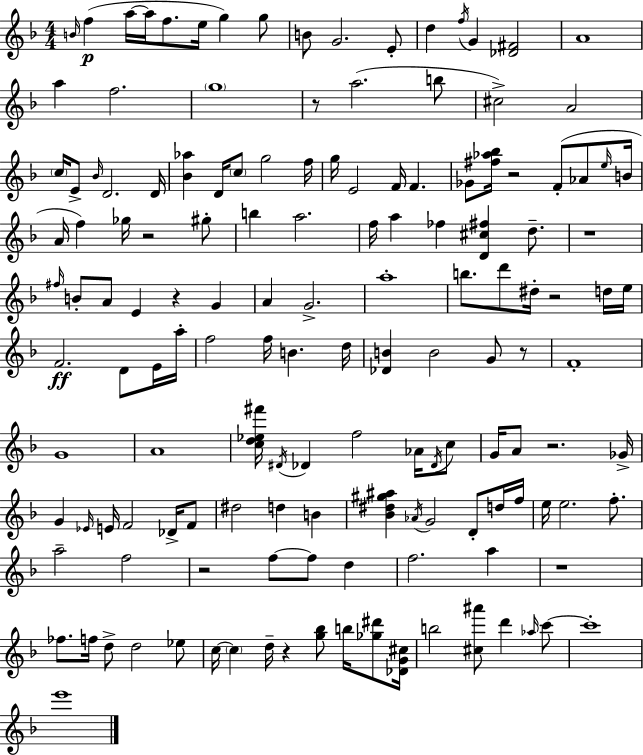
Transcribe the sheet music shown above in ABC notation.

X:1
T:
M:4/4
L:1/8
K:Dm
{=B/2} (!p!f2 a/2- a/2 f3/2 e/2 g2) g | =B G6 .E | d2 {/f/2} G2 [_D^F]4 | A8 |
a2 f6 | g8 | z (a6 =b | !accent!^c4) A4 |
c/2 !accent!E {B/2} D6 D/2 | [B_a]2 D/2 c g4 f/2 | g/2 E4 F/2 F3 | _G [^f_ab]/2 z4 (.=F _A {e/2} =B/2 |
A/2 f2) _g/2 z4 .^g | =b2 a6 | f/2 a2 _f2 [D^c^f]2 !tenuto!d3/2 | z8 |
{^f/2} .=B A E2 z2 G2 | A2 !accent!G6 | .a8 | =b3/2 d' .^d/2 z4 =d/2 e/2 |
!ff!F6 D E/2 .a/2 | f4 f/2 =B3 d/2 | [_D=B]2 =B4 G z | .F8 |
G8 | A8 | [cd_e^f']/2 {/^D/2} _D2 =f4 _A/2 {/_D/2} c | G/2 A z6 !accent!_G/2 |
G2 {_E/2} =E/2 F4 !accent!_D/2 F | ^d4 =d2 =B2 | [B^d^g^a]2 {/_A/2} =G4 .=D =d/2 f/2 | e/2 e6 .f3/2 |
!tenuto!a4 f4 | z4 f- f d2 | f6 a2 | z8 |
_f3/2 =f/2 !accent!d d4 _e | c/2- c2 !tenuto!d/2 z2 [gb] =b/2 [_g^d'] [_D=G^c]/2 | =b4 [^c^a'] d'2 {_a/2} =c'- | .c'8 |
e'8 |]